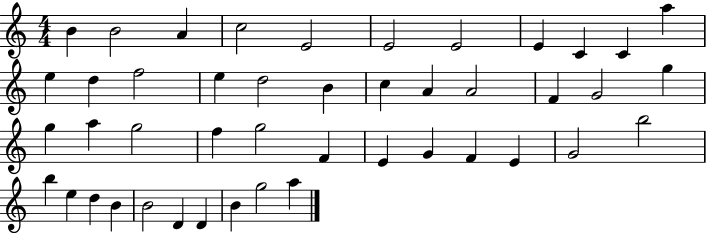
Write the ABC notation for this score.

X:1
T:
M:4/4
L:1/8
K:C
B2 B4 A2 | c4 E4 | E4 E4 | E2 C2 C2 a2 |
e2 d2 f4 | e2 d4 B2 | c2 A2 A4 | F2 G4 g2 |
g2 a2 g4 | f2 g4 F2 | E2 G2 F2 E2 | G4 b4 |
b2 e2 d2 B2 | B4 D2 D2 | B2 g4 a2 |]